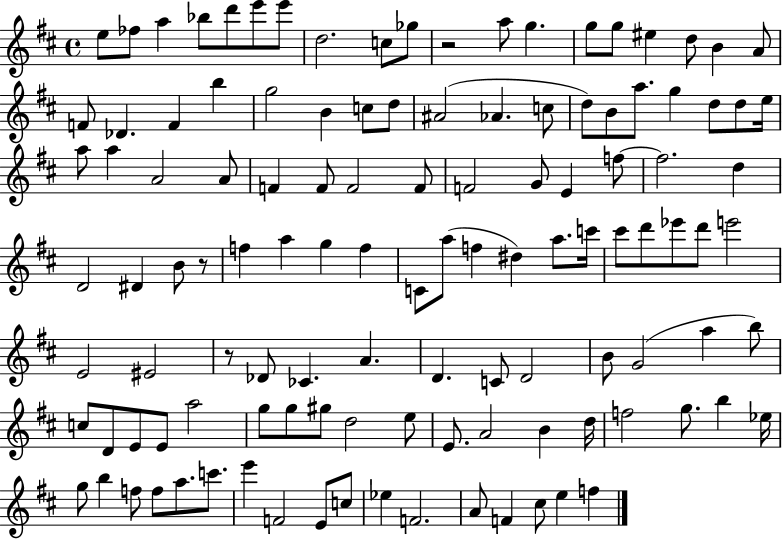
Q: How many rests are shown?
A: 3